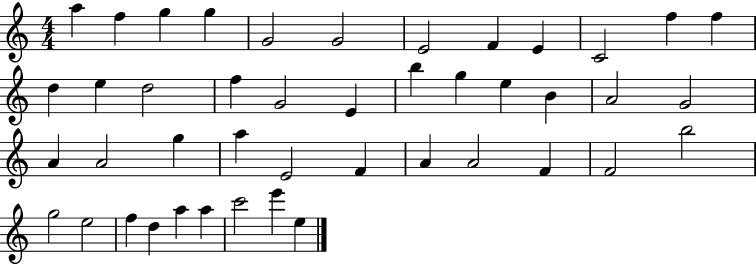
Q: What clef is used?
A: treble